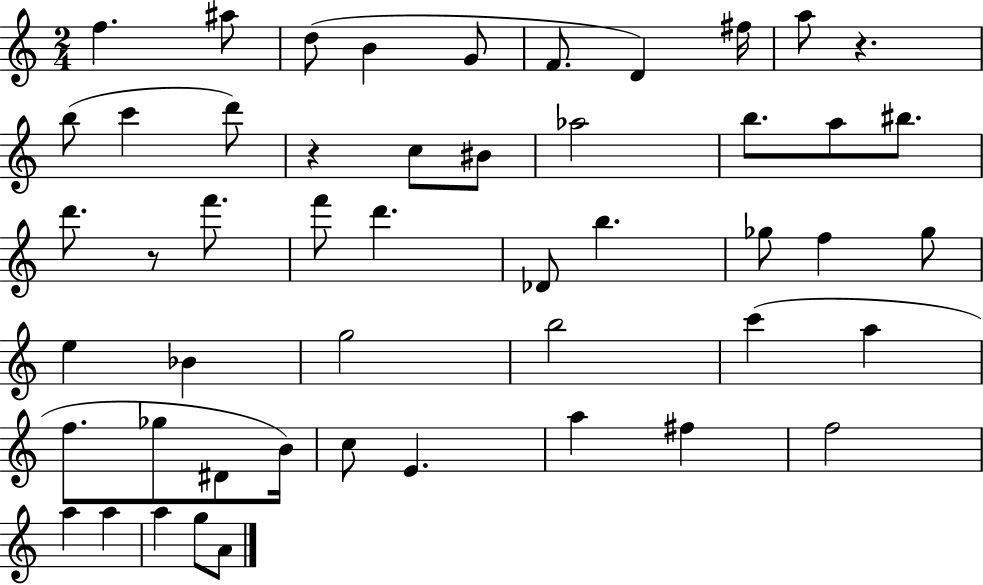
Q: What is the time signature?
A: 2/4